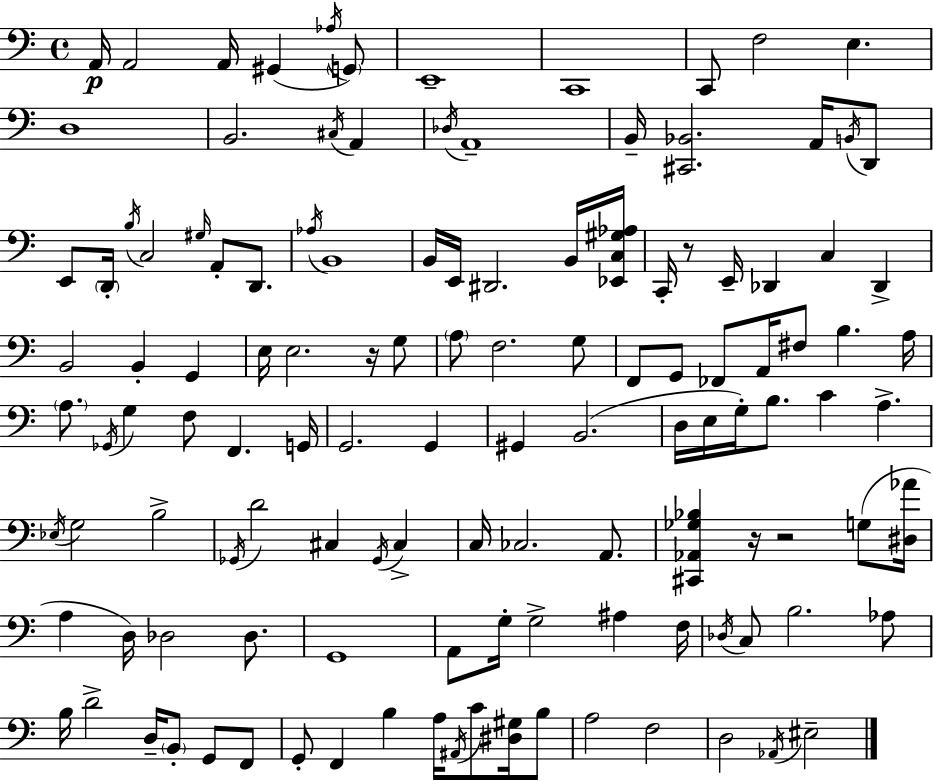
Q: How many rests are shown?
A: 4